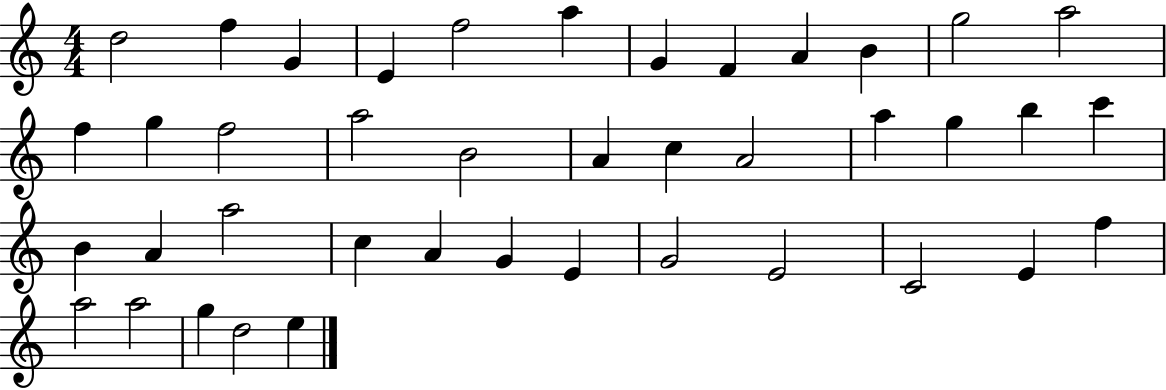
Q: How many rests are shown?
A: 0